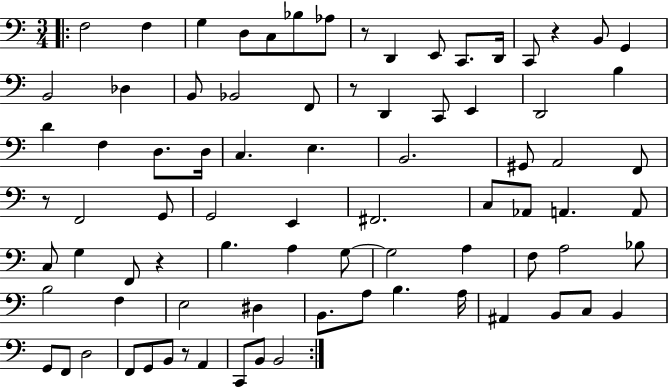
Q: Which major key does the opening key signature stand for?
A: C major